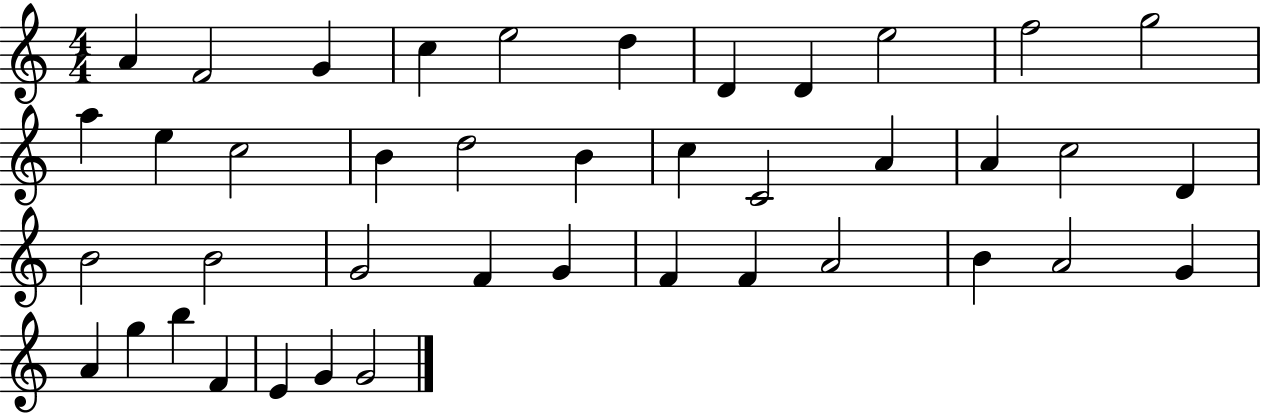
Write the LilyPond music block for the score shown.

{
  \clef treble
  \numericTimeSignature
  \time 4/4
  \key c \major
  a'4 f'2 g'4 | c''4 e''2 d''4 | d'4 d'4 e''2 | f''2 g''2 | \break a''4 e''4 c''2 | b'4 d''2 b'4 | c''4 c'2 a'4 | a'4 c''2 d'4 | \break b'2 b'2 | g'2 f'4 g'4 | f'4 f'4 a'2 | b'4 a'2 g'4 | \break a'4 g''4 b''4 f'4 | e'4 g'4 g'2 | \bar "|."
}